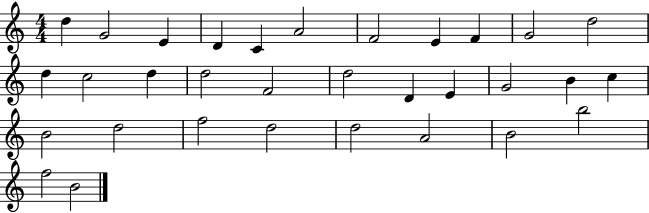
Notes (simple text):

D5/q G4/h E4/q D4/q C4/q A4/h F4/h E4/q F4/q G4/h D5/h D5/q C5/h D5/q D5/h F4/h D5/h D4/q E4/q G4/h B4/q C5/q B4/h D5/h F5/h D5/h D5/h A4/h B4/h B5/h F5/h B4/h